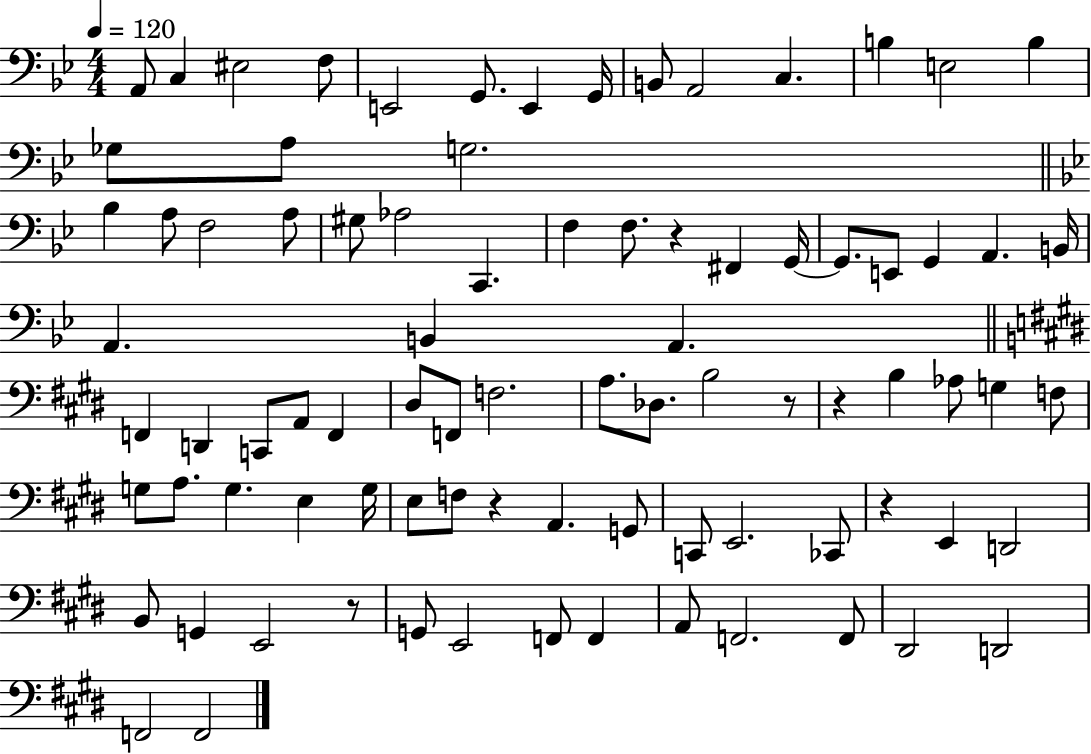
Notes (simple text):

A2/e C3/q E#3/h F3/e E2/h G2/e. E2/q G2/s B2/e A2/h C3/q. B3/q E3/h B3/q Gb3/e A3/e G3/h. Bb3/q A3/e F3/h A3/e G#3/e Ab3/h C2/q. F3/q F3/e. R/q F#2/q G2/s G2/e. E2/e G2/q A2/q. B2/s A2/q. B2/q A2/q. F2/q D2/q C2/e A2/e F2/q D#3/e F2/e F3/h. A3/e. Db3/e. B3/h R/e R/q B3/q Ab3/e G3/q F3/e G3/e A3/e. G3/q. E3/q G3/s E3/e F3/e R/q A2/q. G2/e C2/e E2/h. Cb2/e R/q E2/q D2/h B2/e G2/q E2/h R/e G2/e E2/h F2/e F2/q A2/e F2/h. F2/e D#2/h D2/h F2/h F2/h